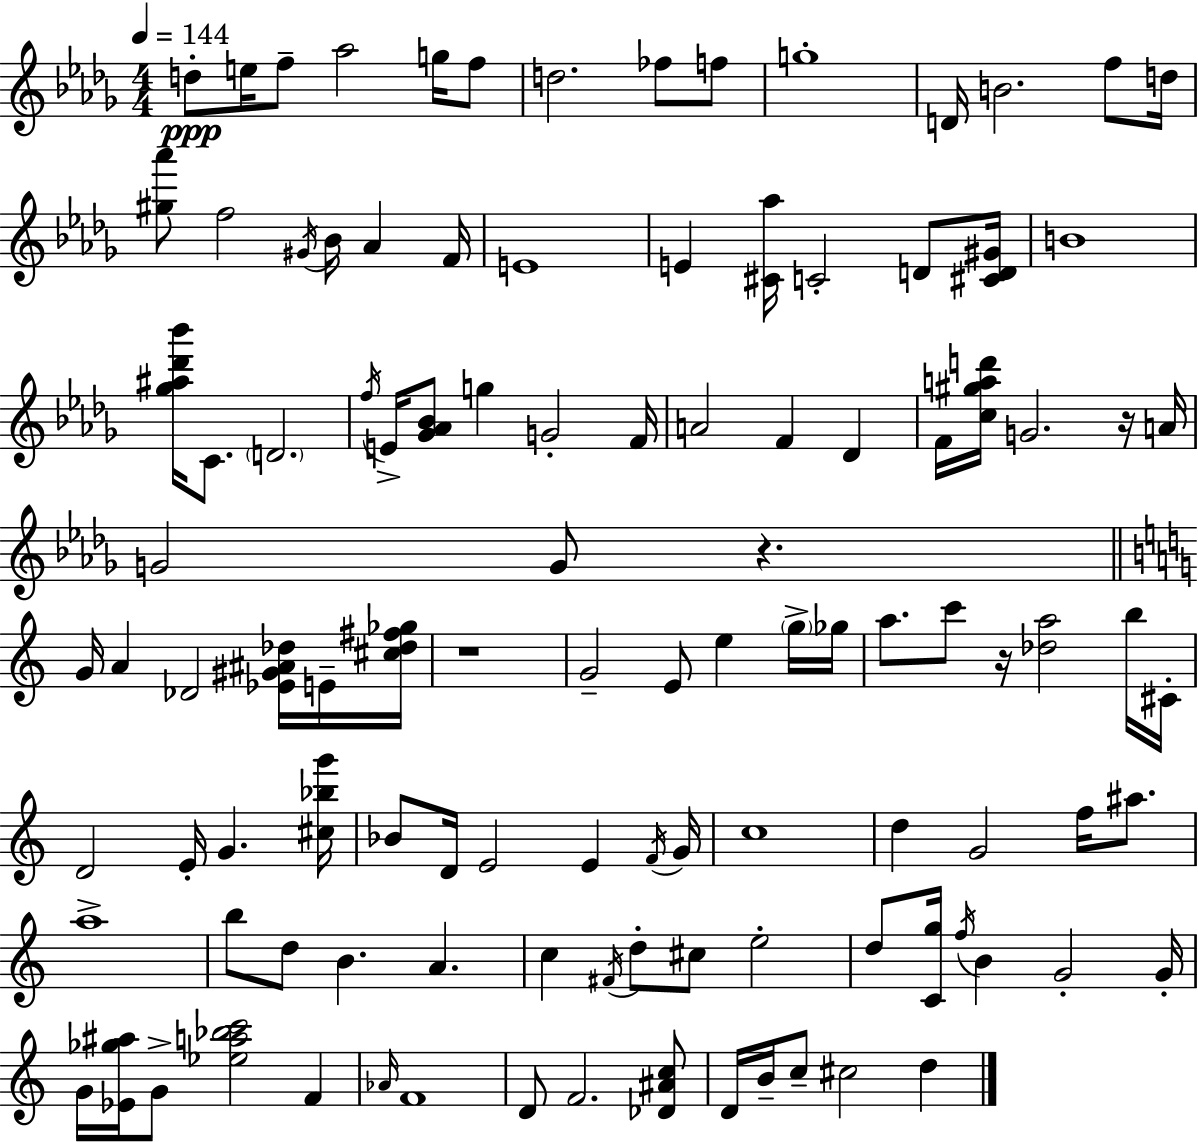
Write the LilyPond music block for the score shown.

{
  \clef treble
  \numericTimeSignature
  \time 4/4
  \key bes \minor
  \tempo 4 = 144
  d''8-.\ppp e''16 f''8-- aes''2 g''16 f''8 | d''2. fes''8 f''8 | g''1-. | d'16 b'2. f''8 d''16 | \break <gis'' aes'''>8 f''2 \acciaccatura { gis'16 } bes'16 aes'4 f'16 | e'1 | e'4 <cis' aes''>16 c'2-. d'8 <cis' d' gis'>16 | b'1 | \break <ges'' ais'' des''' bes'''>16 c'8. \parenthesize d'2. | \acciaccatura { f''16 } e'16-> <ges' aes' bes'>8 g''4 g'2-. f'16 | a'2 f'4 des'4 | f'16 <c'' gis'' a'' d'''>16 g'2. r16 a'16 | \break g'2 g'8 r4. | \bar "||" \break \key c \major g'16 a'4 des'2 <ees' gis' ais' des''>16 e'16-- <cis'' des'' fis'' ges''>16 | r1 | g'2-- e'8 e''4 \parenthesize g''16-> ges''16 | a''8. c'''8 r16 <des'' a''>2 b''16 cis'16-. | \break d'2 e'16-. g'4. <cis'' bes'' g'''>16 | bes'8 d'16 e'2 e'4 \acciaccatura { f'16 } g'16 | c''1 | d''4 g'2 f''16 ais''8. | \break a''1-> | b''8 d''8 b'4. a'4. | c''4 \acciaccatura { fis'16 } d''8-. cis''8 e''2-. | d''8 <c' g''>16 \acciaccatura { f''16 } b'4 g'2-. g'16-. | \break g'16 <ees' ges'' ais''>16 g'8-> <ees'' a'' bes'' c'''>2 f'4 | \grace { aes'16 } f'1 | d'8 f'2. <des' ais' c''>8 | d'16 b'16-- c''8-- cis''2 d''4 | \break \bar "|."
}